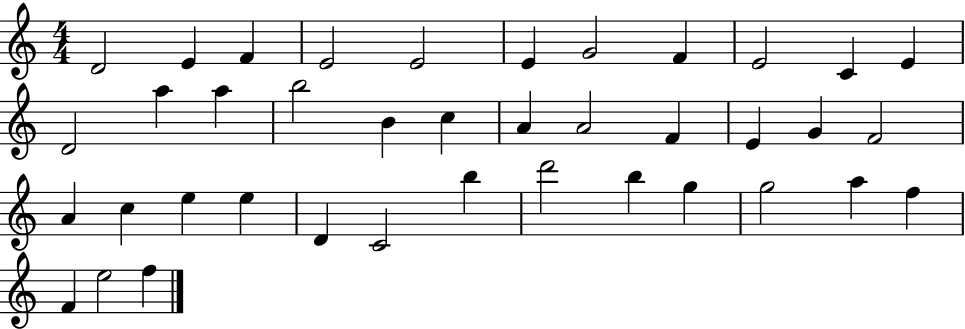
X:1
T:
M:4/4
L:1/8
K:C
D4 E2 F2 | E4 E4 | E2 G4 F2 | E4 C2 E2 |
D4 a2 a2 | b4 B2 c2 | A2 A4 F2 | E2 G2 F4 |
A2 c2 e2 e2 | D2 C4 b2 | d'4 b2 g2 | g4 a2 f2 |
F2 e4 f2 |]